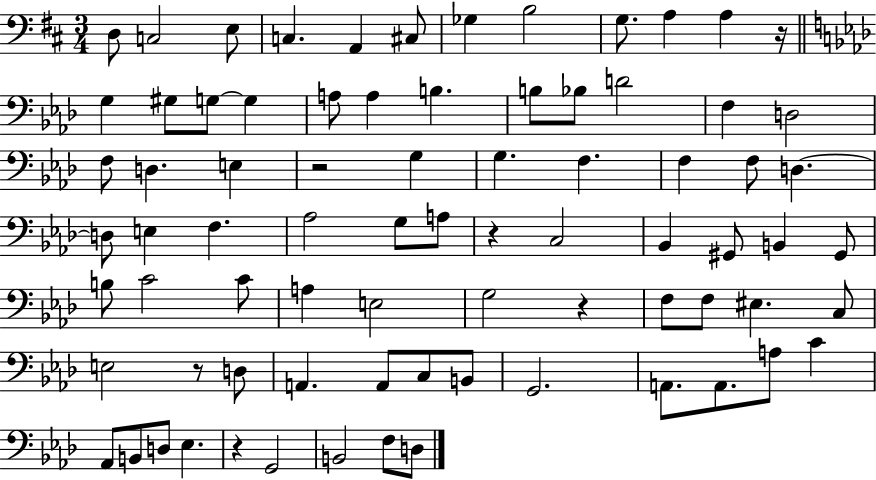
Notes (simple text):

D3/e C3/h E3/e C3/q. A2/q C#3/e Gb3/q B3/h G3/e. A3/q A3/q R/s G3/q G#3/e G3/e G3/q A3/e A3/q B3/q. B3/e Bb3/e D4/h F3/q D3/h F3/e D3/q. E3/q R/h G3/q G3/q. F3/q. F3/q F3/e D3/q. D3/e E3/q F3/q. Ab3/h G3/e A3/e R/q C3/h Bb2/q G#2/e B2/q G#2/e B3/e C4/h C4/e A3/q E3/h G3/h R/q F3/e F3/e E#3/q. C3/e E3/h R/e D3/e A2/q. A2/e C3/e B2/e G2/h. A2/e. A2/e. A3/e C4/q Ab2/e B2/e D3/e Eb3/q. R/q G2/h B2/h F3/e D3/e